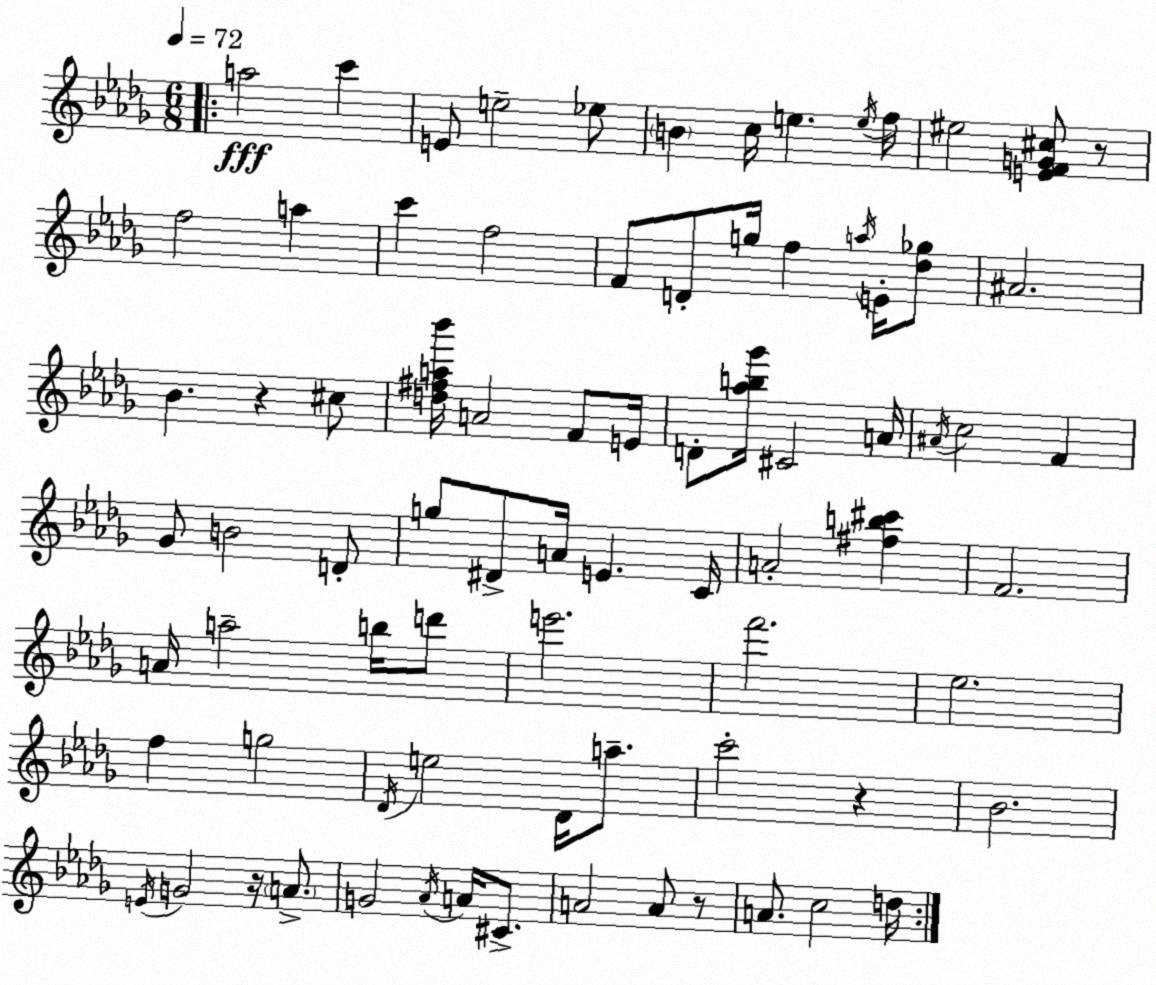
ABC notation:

X:1
T:
M:6/8
L:1/8
Q:1/4=72
K:Bbm
|: !fff!=a4 c'2 | =E !tenuto!=e4 _e | =B2 c/2 =e3 {/=e/2} f/2 | ^e4 [=EF=G^c] z |
f4 =a2 | c'2 f4 | F .=D =g/2 f2 {/=a/2} .=E/2 [_d_g] | ^A6 |
B3 z2 ^c | [=d^f=ab']/2 =A4 =F =E/2 | .=D [a=bg']/2 ^C4 =A/2 | {/^A/2} c4 F2 |
G =B4 .=D | =g !accent!^D =A/2 =E3 C/2 | .=A4 [^f=b^c']2 | F6 |
=A/2 !tenuto!=a4 =b/2 =d' | =e'6 | f'6 | e6 |
f2 =g4 | {/D/2} =e4 D/2 !tenuto!=a3/2 | .c'4 z2 | B6 |
{/=E/2} =G4 z/2 !accent!=A3/2 | =G4 {/A/2} =A/2 !accent!^C3/2 | =A4 =A z | =A3/2 c4 =d/2 :|